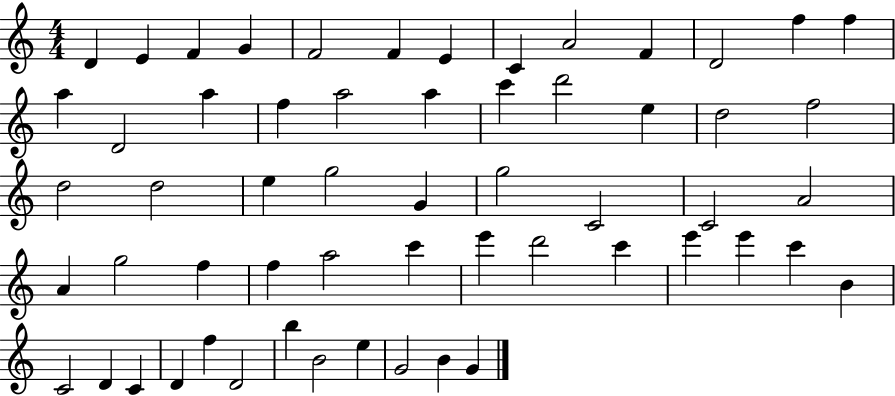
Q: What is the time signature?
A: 4/4